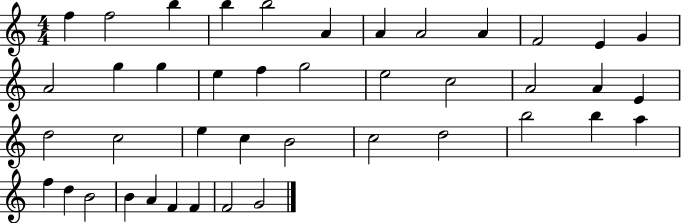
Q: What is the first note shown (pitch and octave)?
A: F5